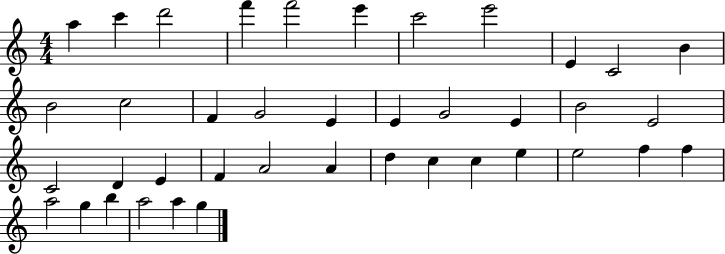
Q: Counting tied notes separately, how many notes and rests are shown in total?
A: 40